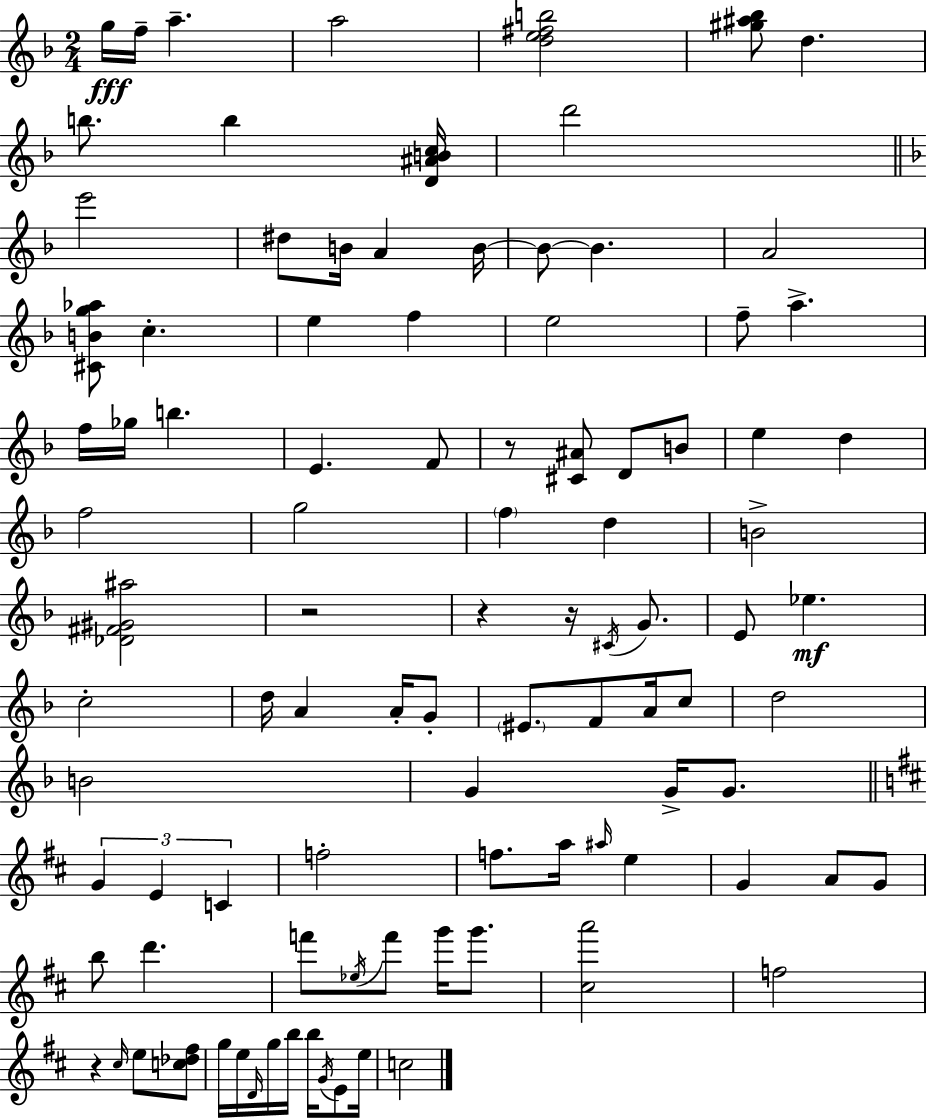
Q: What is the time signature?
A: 2/4